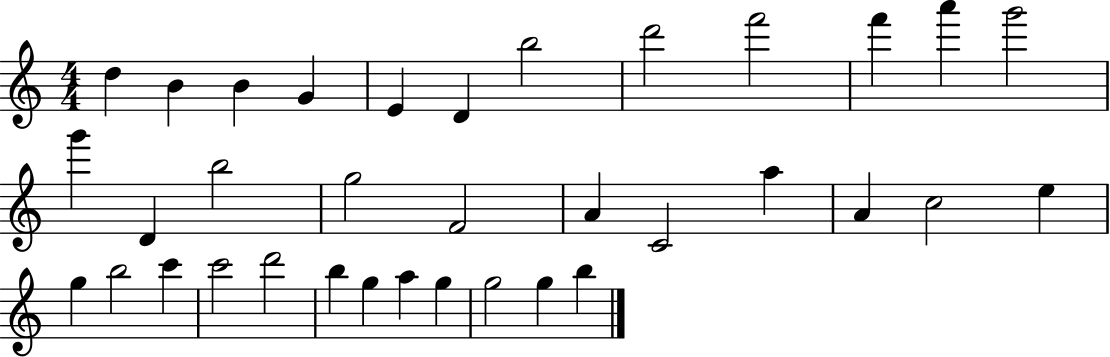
{
  \clef treble
  \numericTimeSignature
  \time 4/4
  \key c \major
  d''4 b'4 b'4 g'4 | e'4 d'4 b''2 | d'''2 f'''2 | f'''4 a'''4 g'''2 | \break g'''4 d'4 b''2 | g''2 f'2 | a'4 c'2 a''4 | a'4 c''2 e''4 | \break g''4 b''2 c'''4 | c'''2 d'''2 | b''4 g''4 a''4 g''4 | g''2 g''4 b''4 | \break \bar "|."
}